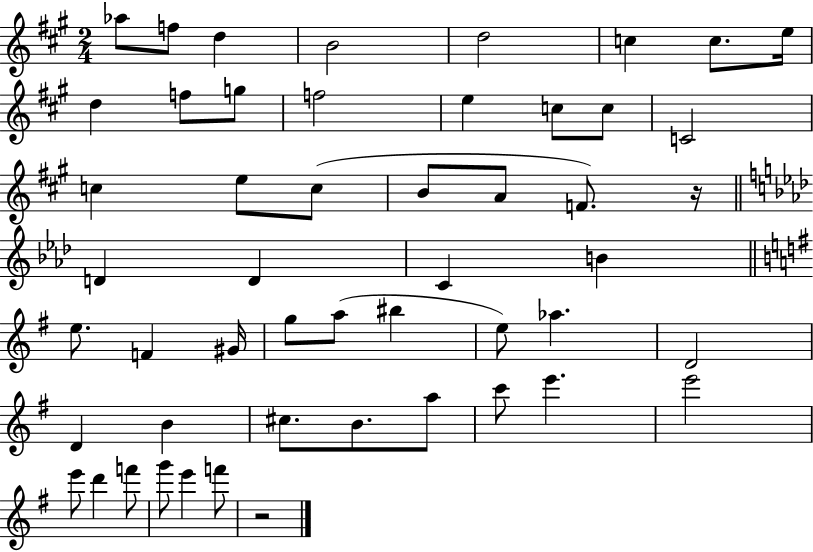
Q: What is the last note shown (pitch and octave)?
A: F6